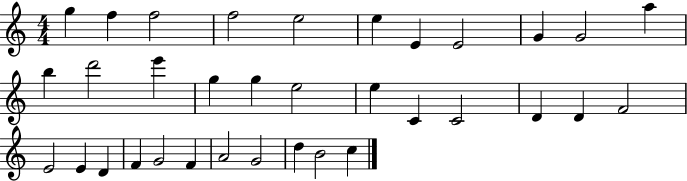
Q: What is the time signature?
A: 4/4